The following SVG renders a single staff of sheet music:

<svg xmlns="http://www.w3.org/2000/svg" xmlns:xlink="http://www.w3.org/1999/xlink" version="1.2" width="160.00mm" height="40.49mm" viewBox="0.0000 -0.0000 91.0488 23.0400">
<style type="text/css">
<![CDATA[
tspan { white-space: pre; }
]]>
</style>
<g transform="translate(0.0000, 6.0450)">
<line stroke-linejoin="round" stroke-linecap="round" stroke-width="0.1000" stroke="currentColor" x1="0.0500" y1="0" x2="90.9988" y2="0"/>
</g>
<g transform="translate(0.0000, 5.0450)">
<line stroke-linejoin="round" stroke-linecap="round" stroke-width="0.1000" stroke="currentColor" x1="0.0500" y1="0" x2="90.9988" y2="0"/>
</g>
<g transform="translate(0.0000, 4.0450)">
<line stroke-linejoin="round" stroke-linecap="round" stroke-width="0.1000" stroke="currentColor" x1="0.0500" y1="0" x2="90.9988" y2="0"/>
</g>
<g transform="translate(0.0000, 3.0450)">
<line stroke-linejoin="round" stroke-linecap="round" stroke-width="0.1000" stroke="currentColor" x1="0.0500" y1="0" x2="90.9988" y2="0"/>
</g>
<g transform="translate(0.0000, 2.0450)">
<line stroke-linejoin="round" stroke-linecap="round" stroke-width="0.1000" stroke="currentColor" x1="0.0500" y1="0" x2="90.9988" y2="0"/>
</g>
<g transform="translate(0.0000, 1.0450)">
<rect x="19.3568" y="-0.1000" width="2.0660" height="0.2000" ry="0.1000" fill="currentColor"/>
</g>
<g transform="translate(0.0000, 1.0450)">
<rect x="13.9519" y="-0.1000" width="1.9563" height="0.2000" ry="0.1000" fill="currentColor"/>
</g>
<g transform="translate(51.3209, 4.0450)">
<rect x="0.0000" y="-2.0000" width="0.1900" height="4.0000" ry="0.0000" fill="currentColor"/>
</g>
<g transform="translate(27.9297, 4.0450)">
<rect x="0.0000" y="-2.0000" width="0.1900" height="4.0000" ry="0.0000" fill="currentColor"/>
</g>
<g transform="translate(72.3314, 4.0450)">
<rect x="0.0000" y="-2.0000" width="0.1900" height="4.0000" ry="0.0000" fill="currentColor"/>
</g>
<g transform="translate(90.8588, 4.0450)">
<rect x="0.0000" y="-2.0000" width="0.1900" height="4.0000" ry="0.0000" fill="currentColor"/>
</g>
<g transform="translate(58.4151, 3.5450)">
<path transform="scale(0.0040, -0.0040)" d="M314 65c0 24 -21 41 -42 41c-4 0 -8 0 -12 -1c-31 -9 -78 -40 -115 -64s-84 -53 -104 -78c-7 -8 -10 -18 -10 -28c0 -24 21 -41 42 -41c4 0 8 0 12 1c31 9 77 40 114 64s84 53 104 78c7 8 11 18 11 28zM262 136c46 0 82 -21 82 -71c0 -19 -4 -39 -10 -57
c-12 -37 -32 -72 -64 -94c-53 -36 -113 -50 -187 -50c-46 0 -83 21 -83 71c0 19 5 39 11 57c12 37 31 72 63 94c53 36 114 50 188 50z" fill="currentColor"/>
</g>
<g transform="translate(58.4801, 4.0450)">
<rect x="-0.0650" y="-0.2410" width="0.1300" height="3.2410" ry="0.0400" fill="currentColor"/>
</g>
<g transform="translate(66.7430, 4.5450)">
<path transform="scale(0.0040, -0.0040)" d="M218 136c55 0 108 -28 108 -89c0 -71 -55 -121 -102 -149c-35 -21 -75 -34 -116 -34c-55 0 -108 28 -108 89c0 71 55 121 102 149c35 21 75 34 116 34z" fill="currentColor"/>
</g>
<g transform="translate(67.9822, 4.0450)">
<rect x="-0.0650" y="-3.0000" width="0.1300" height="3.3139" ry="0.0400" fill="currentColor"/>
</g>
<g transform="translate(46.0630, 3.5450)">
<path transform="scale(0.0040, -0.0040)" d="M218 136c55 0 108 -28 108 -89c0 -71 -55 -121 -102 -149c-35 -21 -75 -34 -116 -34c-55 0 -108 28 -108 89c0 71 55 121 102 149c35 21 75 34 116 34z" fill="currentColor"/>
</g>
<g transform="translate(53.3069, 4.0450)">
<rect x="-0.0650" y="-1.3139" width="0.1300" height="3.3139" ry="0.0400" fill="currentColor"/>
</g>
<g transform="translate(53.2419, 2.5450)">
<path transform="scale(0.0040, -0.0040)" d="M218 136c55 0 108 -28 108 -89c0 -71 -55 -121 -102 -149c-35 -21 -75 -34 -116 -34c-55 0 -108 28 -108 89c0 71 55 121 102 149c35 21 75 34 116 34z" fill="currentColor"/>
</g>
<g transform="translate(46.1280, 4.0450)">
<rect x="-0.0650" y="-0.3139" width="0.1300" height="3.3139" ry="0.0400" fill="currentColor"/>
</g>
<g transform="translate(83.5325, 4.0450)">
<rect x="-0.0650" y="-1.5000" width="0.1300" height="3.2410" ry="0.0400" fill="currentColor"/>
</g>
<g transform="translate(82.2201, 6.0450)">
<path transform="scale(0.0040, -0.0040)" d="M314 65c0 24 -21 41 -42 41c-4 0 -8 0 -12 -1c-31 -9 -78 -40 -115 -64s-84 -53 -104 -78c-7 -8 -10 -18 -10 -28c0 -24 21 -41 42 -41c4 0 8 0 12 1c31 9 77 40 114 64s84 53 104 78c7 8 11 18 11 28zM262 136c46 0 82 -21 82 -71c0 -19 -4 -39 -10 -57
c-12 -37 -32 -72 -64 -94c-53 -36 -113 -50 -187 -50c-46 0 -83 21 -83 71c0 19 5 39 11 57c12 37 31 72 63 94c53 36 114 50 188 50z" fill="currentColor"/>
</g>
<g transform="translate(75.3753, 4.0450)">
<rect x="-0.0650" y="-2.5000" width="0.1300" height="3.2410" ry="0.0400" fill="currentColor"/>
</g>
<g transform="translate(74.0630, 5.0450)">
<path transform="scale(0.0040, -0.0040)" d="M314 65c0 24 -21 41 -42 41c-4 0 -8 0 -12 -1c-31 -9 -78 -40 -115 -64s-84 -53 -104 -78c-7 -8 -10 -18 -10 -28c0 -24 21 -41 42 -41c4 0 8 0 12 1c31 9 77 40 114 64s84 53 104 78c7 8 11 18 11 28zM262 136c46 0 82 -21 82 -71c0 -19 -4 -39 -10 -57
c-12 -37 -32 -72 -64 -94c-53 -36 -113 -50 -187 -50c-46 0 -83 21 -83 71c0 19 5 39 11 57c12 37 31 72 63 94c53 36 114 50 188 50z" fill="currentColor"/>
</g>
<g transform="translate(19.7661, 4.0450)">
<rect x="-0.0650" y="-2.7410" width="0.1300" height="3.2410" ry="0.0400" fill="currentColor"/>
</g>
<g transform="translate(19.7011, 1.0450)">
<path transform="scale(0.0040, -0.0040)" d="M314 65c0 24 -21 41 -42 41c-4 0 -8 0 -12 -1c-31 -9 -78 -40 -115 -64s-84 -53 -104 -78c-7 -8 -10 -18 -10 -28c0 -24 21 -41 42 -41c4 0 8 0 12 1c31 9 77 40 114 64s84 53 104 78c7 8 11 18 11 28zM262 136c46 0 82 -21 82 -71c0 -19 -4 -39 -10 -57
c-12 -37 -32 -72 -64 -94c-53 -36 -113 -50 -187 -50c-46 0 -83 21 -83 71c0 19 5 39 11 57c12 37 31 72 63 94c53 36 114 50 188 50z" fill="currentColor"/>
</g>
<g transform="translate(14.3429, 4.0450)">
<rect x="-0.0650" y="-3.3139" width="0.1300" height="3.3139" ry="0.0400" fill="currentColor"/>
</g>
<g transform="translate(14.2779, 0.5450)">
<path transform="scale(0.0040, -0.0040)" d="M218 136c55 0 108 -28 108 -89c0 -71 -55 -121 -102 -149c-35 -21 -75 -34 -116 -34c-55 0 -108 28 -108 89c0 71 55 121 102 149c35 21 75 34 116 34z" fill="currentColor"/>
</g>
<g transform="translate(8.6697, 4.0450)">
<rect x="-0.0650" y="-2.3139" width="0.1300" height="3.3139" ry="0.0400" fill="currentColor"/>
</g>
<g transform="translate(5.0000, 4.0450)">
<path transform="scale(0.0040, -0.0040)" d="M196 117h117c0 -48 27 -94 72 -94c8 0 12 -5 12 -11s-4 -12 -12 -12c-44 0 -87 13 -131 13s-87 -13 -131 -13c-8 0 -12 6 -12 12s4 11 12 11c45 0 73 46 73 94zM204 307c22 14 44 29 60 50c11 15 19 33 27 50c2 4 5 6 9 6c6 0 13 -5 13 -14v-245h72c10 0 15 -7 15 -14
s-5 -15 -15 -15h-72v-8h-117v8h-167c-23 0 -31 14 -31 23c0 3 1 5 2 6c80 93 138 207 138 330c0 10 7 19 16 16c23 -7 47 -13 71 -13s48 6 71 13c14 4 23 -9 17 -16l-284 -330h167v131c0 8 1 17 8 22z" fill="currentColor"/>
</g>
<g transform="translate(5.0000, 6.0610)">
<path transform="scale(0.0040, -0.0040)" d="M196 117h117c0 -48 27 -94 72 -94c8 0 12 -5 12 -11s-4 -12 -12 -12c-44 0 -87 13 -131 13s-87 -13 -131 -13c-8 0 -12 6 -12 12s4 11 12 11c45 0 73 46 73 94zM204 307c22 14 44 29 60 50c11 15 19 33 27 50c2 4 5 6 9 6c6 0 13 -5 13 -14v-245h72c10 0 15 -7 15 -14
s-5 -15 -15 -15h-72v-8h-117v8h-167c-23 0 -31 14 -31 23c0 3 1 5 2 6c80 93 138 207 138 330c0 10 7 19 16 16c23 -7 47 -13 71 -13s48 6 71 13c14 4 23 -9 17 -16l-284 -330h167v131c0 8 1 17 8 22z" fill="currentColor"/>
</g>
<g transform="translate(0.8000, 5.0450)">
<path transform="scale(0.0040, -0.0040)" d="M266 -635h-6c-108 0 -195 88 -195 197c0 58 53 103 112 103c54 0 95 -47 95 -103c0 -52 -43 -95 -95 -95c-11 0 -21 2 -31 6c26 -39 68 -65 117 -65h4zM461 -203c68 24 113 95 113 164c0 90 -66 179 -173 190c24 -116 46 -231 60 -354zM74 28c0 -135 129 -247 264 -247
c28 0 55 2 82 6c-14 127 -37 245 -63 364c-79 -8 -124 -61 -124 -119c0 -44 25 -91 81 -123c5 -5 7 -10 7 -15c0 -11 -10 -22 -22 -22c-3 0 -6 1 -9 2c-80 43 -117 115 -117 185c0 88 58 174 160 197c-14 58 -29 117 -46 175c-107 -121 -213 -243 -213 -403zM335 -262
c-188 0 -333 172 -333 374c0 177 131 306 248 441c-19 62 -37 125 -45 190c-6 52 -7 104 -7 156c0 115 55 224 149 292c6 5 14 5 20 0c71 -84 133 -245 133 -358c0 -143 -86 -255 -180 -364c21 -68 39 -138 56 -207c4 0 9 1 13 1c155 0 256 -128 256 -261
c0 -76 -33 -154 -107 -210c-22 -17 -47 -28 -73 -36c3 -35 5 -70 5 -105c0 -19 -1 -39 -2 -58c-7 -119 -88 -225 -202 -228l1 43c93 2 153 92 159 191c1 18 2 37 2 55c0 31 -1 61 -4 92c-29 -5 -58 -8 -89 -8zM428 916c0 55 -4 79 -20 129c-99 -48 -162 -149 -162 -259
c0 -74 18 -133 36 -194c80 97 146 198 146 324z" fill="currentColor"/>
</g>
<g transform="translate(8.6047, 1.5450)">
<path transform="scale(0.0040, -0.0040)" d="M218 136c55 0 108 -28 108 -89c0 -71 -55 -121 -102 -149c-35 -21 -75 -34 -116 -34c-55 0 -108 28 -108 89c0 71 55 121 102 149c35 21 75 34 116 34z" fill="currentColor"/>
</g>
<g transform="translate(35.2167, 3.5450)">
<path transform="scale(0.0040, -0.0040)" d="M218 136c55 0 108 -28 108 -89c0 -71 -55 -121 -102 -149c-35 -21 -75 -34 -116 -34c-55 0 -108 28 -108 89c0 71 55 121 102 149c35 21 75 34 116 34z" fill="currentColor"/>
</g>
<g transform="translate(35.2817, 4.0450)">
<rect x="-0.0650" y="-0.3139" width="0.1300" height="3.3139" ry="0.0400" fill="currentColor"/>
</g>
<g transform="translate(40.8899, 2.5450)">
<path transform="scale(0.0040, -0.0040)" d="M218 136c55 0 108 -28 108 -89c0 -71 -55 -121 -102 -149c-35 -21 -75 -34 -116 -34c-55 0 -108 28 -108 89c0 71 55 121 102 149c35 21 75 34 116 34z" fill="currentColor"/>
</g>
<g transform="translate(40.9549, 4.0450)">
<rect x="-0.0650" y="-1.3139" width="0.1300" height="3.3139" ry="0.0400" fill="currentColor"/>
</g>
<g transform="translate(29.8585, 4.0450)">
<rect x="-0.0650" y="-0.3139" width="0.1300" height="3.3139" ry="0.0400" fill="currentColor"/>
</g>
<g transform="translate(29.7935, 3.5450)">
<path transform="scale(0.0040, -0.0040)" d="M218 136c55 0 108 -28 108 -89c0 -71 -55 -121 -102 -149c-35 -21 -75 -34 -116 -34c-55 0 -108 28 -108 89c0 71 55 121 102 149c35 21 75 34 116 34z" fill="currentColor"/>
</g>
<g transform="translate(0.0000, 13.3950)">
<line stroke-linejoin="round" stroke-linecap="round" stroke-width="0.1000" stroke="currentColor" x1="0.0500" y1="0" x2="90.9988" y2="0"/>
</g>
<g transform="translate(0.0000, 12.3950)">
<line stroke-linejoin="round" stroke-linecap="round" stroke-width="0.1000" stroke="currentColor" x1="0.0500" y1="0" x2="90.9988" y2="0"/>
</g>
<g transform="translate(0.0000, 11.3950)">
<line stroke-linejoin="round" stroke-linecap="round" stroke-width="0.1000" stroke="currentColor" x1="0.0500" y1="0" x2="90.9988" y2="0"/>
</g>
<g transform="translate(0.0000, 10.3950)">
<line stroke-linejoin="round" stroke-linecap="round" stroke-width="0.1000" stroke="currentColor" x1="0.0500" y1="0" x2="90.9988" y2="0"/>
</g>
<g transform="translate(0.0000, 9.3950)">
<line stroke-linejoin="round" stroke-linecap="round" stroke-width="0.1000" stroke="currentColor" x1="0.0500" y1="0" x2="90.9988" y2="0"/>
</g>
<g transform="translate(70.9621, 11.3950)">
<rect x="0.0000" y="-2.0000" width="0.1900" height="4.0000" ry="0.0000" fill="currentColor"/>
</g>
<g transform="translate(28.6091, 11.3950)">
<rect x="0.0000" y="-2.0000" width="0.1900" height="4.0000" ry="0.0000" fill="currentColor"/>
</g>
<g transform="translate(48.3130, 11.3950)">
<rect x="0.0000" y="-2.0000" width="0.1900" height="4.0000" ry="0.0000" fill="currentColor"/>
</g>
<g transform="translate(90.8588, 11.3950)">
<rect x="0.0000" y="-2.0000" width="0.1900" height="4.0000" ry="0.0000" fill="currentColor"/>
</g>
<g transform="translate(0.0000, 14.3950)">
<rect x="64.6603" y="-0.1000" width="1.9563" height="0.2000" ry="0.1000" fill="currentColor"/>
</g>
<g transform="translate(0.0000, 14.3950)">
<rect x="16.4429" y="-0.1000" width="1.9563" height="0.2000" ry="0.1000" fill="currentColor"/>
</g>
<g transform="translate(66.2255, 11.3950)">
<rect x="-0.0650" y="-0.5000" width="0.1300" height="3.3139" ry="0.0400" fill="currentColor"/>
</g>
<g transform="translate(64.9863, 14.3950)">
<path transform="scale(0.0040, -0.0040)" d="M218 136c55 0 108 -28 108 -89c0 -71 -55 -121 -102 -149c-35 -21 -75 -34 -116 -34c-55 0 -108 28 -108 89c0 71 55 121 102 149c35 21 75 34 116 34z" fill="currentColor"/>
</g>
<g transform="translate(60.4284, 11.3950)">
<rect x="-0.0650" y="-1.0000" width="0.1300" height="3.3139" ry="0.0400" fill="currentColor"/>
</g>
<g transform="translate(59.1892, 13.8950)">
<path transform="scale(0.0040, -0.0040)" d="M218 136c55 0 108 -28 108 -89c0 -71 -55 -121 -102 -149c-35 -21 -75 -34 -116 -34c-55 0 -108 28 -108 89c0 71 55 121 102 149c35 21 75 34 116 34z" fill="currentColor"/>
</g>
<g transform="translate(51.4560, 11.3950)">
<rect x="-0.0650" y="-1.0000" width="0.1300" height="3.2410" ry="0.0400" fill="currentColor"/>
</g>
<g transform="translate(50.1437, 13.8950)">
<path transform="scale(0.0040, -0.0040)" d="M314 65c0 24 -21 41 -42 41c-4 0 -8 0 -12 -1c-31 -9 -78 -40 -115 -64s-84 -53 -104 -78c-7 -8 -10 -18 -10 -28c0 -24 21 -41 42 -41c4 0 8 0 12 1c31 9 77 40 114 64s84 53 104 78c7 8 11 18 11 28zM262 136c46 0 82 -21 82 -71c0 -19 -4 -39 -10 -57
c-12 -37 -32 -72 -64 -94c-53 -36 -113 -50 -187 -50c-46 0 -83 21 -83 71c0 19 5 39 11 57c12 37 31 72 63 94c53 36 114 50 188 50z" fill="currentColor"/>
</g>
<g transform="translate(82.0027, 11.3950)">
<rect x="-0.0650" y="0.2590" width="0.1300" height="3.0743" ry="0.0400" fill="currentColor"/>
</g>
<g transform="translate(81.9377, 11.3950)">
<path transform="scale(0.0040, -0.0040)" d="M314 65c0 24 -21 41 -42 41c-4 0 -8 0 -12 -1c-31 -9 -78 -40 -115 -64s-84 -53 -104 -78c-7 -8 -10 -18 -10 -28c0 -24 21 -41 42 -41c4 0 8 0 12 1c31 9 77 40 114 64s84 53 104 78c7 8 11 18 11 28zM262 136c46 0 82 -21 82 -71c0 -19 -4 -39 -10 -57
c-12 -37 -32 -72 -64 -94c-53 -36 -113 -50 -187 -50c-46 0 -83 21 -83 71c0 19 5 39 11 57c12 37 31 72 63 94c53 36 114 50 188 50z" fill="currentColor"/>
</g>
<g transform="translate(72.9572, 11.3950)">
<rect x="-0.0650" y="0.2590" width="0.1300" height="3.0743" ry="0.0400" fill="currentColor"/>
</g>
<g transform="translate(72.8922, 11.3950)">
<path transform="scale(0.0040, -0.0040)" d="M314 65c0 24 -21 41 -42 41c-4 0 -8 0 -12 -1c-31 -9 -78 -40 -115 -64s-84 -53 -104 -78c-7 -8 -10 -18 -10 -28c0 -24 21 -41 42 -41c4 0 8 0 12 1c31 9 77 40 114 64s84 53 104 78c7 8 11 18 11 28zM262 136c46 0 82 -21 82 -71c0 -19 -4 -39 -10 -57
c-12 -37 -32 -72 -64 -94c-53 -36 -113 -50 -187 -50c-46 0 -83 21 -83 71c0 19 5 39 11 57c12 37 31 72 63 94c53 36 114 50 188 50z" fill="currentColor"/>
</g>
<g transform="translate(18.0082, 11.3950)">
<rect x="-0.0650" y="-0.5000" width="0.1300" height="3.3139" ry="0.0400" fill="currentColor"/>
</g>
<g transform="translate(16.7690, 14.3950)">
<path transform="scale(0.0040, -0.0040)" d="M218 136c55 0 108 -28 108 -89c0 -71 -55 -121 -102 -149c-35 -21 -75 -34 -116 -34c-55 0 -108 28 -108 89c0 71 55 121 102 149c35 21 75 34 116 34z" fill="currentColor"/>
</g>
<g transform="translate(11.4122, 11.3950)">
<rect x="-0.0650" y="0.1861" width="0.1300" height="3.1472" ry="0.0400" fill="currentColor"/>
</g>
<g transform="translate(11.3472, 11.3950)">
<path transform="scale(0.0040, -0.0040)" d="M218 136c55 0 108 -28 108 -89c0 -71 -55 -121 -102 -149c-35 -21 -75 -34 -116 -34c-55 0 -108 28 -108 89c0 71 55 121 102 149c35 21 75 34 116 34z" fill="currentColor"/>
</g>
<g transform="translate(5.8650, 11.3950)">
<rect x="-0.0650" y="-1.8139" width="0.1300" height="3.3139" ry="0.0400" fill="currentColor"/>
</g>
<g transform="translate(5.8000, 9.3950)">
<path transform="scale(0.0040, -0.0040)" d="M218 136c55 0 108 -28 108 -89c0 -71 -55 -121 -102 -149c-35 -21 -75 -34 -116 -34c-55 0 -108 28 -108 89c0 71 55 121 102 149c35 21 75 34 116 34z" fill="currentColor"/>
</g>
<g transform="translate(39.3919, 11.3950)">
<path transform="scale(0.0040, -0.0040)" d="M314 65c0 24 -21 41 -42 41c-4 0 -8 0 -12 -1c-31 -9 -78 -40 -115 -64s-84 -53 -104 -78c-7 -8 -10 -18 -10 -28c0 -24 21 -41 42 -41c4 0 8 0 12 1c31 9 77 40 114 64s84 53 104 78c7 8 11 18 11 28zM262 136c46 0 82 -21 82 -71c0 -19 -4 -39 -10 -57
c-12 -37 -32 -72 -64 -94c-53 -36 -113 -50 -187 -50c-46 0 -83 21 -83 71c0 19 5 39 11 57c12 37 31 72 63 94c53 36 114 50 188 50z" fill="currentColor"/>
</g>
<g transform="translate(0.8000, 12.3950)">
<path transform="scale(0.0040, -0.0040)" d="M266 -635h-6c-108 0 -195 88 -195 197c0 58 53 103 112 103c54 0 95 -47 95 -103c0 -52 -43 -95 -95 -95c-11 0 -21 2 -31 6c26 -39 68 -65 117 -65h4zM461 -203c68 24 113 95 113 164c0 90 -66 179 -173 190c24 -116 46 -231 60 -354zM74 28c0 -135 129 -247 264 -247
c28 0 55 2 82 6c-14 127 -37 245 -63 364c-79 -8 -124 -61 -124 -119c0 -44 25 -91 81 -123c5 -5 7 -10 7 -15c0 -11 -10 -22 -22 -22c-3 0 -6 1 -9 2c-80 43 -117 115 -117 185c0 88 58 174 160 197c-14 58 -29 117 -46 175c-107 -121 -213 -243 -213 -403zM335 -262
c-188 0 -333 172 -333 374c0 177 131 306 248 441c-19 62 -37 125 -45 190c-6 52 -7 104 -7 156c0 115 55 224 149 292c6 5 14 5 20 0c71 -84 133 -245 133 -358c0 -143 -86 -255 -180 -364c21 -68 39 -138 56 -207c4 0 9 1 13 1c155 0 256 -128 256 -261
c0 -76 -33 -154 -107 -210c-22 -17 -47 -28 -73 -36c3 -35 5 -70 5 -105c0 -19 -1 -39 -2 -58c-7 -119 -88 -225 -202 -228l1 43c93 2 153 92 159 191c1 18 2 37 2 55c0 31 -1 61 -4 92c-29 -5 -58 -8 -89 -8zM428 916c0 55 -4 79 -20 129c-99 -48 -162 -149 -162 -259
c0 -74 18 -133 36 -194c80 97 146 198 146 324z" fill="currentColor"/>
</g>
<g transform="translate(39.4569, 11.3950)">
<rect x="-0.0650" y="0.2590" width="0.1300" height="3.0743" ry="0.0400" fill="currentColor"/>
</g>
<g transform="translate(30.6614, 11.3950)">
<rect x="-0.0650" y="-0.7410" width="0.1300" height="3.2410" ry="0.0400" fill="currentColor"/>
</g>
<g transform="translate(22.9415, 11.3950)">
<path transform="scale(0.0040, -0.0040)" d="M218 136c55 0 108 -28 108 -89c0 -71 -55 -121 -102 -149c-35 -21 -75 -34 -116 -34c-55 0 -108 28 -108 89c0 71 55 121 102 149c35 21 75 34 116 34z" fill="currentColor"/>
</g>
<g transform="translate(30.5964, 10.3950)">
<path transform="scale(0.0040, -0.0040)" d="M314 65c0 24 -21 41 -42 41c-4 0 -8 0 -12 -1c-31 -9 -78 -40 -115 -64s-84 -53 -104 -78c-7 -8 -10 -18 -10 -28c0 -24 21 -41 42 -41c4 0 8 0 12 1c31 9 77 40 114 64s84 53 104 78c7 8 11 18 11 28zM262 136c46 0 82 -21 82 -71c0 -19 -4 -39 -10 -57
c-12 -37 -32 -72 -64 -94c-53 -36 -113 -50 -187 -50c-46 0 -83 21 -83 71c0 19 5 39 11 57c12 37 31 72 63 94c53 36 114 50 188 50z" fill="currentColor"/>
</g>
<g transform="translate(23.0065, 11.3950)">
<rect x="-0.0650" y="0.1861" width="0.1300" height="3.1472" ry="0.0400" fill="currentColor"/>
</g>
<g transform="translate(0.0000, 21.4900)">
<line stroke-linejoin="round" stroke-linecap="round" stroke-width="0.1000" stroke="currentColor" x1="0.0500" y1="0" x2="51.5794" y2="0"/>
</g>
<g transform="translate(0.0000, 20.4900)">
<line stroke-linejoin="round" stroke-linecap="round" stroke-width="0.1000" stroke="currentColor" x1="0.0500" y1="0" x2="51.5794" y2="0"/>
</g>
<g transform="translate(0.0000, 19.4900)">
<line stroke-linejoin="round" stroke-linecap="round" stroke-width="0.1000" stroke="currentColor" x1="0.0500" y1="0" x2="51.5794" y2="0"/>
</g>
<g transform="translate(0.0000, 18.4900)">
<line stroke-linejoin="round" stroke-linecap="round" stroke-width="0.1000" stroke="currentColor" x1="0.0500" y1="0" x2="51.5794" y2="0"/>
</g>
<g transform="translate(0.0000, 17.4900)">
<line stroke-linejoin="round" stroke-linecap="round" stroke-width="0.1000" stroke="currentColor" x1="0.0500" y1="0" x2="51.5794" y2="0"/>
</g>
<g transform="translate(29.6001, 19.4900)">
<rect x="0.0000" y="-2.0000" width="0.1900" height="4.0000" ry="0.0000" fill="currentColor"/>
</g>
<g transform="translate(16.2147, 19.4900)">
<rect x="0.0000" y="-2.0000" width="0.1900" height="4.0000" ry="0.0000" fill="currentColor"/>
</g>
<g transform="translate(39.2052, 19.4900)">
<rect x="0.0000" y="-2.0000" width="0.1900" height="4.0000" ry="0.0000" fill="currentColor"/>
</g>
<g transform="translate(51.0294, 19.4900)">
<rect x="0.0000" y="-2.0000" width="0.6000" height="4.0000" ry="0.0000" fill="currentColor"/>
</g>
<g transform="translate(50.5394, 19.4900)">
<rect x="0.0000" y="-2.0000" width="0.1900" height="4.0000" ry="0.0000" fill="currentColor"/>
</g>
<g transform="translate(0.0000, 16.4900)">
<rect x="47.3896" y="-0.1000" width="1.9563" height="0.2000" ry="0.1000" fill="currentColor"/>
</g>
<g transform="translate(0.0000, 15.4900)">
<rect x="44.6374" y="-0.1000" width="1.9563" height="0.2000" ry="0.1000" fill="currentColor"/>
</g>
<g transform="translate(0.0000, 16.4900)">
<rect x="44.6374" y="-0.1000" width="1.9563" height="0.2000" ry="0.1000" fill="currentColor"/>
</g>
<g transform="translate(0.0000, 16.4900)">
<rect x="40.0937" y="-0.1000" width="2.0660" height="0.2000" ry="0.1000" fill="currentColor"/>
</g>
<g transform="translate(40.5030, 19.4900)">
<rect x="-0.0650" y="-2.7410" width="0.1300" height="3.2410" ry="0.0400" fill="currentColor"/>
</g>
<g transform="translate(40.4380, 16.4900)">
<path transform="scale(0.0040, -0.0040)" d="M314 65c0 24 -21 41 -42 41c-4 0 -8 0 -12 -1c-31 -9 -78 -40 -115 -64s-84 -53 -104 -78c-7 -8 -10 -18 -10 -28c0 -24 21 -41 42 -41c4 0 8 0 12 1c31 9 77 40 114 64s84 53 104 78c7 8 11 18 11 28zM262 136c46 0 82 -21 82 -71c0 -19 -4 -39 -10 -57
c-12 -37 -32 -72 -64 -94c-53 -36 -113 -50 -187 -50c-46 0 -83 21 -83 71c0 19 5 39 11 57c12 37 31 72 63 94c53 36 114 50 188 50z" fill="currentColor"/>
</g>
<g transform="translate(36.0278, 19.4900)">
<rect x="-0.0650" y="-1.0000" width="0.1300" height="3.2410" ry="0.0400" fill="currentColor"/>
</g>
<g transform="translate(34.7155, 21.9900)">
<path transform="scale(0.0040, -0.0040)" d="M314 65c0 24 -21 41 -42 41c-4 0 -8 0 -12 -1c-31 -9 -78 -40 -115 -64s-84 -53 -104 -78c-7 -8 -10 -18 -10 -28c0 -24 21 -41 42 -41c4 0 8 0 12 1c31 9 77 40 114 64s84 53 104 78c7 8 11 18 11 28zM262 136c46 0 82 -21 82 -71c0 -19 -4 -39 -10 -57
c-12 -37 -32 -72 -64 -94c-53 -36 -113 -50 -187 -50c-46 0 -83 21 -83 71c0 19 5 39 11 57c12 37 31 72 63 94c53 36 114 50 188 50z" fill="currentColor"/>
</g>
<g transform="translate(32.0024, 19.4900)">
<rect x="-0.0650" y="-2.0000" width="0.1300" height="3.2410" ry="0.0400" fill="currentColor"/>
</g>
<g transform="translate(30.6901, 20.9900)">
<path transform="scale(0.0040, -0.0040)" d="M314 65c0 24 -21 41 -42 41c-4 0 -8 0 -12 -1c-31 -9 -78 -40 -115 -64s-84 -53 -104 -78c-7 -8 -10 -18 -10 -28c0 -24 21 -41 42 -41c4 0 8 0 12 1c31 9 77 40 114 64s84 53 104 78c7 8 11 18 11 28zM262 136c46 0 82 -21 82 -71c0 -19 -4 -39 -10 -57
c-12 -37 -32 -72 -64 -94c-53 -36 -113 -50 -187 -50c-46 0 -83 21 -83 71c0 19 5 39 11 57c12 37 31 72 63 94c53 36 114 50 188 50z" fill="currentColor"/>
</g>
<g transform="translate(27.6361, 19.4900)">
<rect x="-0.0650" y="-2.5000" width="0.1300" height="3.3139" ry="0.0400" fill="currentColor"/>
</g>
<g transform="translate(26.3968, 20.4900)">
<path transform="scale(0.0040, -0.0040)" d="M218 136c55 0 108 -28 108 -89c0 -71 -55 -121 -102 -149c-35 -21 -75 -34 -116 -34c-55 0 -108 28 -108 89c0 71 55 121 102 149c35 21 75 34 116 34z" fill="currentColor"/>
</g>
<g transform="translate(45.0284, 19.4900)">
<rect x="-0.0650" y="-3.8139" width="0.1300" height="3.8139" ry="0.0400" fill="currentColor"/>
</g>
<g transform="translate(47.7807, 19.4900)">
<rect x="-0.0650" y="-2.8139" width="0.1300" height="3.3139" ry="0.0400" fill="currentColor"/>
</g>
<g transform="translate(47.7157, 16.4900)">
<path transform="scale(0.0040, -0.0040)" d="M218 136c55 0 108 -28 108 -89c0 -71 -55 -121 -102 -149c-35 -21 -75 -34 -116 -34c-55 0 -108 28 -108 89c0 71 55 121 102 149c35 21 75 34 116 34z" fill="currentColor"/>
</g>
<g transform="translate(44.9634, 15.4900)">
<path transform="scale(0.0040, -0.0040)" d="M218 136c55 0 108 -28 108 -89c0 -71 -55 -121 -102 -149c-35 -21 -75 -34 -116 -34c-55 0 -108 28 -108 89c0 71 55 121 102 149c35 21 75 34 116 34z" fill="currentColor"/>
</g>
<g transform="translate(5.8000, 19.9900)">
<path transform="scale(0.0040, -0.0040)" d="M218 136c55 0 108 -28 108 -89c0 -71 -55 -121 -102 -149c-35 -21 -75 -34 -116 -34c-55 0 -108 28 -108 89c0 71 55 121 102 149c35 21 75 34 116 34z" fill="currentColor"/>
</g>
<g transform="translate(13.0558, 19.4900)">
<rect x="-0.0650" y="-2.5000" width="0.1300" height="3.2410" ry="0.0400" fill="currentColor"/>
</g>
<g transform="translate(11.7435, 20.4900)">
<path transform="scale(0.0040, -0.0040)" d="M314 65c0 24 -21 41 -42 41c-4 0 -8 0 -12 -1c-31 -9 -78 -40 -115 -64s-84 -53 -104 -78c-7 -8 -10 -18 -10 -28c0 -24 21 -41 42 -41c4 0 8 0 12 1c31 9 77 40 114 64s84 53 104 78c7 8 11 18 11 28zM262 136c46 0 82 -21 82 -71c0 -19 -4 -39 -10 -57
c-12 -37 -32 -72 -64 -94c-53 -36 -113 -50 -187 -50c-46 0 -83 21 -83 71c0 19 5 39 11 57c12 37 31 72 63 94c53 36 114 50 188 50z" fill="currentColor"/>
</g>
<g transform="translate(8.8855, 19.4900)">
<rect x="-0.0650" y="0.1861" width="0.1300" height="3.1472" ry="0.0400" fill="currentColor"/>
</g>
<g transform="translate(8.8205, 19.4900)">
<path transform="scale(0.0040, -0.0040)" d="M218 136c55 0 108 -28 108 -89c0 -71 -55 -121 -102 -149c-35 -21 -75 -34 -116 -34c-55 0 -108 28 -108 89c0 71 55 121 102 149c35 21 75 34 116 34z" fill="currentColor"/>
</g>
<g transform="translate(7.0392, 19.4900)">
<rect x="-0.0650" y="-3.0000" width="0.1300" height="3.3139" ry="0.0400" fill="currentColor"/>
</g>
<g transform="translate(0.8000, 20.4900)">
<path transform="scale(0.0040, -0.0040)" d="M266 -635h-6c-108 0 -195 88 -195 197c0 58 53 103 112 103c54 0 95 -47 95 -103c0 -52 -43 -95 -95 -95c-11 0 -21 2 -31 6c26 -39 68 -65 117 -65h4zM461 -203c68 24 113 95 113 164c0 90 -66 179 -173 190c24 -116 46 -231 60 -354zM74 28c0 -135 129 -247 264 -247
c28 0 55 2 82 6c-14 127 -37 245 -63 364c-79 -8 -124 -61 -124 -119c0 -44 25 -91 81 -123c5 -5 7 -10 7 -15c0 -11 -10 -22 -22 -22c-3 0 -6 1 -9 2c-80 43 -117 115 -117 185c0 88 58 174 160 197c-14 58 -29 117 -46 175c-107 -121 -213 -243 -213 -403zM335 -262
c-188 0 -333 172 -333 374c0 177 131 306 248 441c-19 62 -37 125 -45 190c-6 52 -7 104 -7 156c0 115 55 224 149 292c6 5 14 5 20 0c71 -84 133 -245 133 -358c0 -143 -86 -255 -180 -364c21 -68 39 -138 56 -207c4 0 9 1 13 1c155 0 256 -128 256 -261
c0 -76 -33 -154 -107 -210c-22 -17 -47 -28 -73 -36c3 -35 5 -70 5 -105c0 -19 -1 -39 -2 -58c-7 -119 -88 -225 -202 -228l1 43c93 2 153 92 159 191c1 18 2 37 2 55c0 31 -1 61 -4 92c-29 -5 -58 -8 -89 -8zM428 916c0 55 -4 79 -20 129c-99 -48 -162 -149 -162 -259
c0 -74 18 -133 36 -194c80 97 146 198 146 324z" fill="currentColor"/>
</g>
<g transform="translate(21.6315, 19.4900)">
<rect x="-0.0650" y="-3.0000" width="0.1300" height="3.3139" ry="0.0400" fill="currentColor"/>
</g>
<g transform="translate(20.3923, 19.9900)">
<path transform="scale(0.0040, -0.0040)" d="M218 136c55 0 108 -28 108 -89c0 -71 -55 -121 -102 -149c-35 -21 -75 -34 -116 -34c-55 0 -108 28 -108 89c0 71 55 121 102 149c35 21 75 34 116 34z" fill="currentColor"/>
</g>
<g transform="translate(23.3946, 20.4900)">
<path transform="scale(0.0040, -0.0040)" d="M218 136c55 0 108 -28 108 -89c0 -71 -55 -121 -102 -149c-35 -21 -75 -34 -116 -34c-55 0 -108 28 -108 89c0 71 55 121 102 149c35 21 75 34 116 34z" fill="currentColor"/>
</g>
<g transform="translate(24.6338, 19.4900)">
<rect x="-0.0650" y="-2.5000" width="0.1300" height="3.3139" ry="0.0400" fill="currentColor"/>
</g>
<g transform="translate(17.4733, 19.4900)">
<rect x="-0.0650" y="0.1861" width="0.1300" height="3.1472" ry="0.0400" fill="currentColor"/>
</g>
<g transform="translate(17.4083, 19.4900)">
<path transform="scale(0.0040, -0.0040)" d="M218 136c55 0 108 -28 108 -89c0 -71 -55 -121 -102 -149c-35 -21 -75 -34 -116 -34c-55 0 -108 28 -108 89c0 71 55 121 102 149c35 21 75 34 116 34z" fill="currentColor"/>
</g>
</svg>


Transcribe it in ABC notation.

X:1
T:
M:4/4
L:1/8
K:C
g2 b2 a4 | c2 c2 e2 c2 | e2 c4 A2 | G4 E4 |
f2 B2 C2 B2 | d4 B4 | D4 D2 C2 | B4 B4 |
A2 B2 G4 | B2 A2 G2 G2 | F4 D4 | a4 c'2 a2 |]